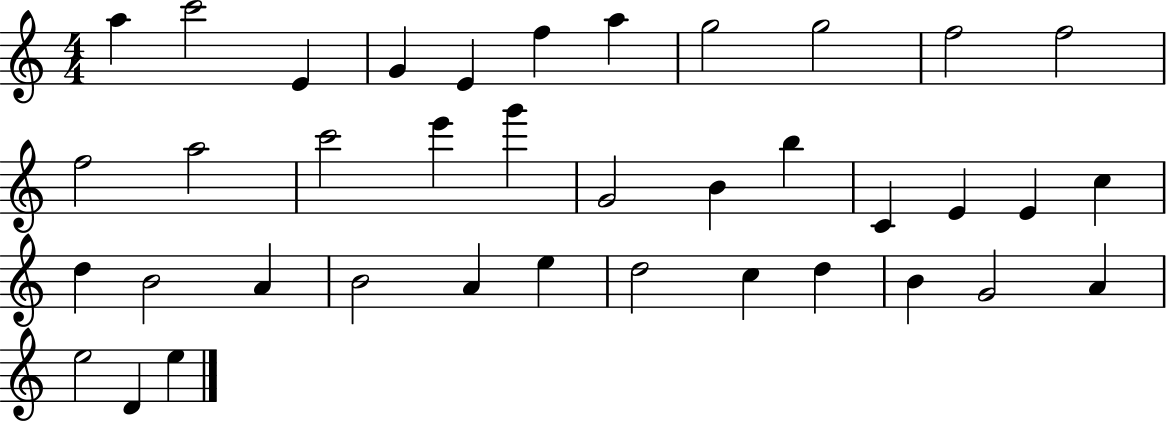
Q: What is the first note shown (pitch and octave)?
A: A5